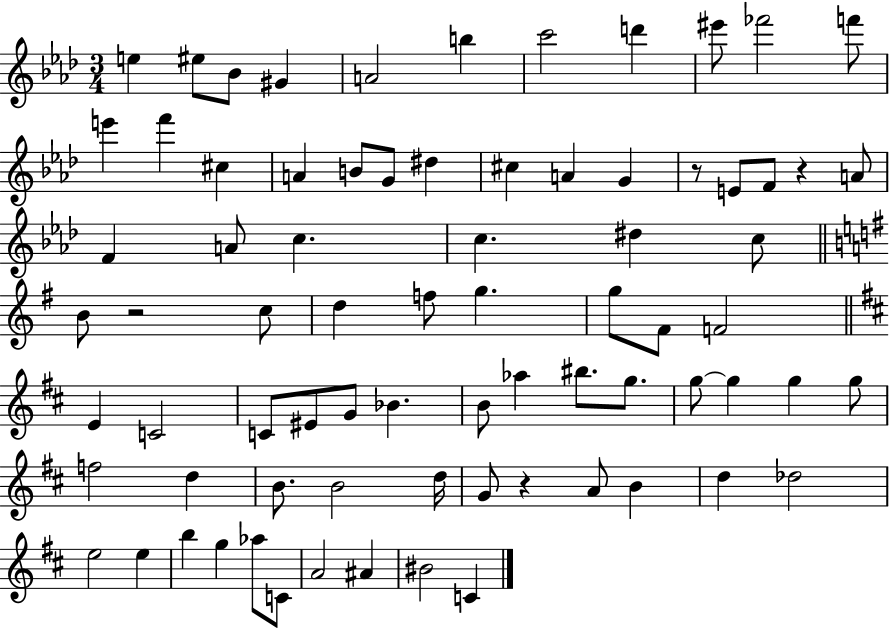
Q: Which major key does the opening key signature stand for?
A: Ab major